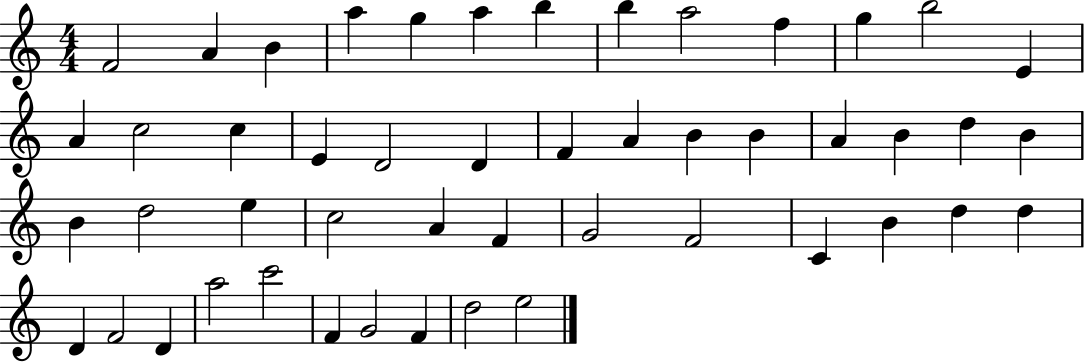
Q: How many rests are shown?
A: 0